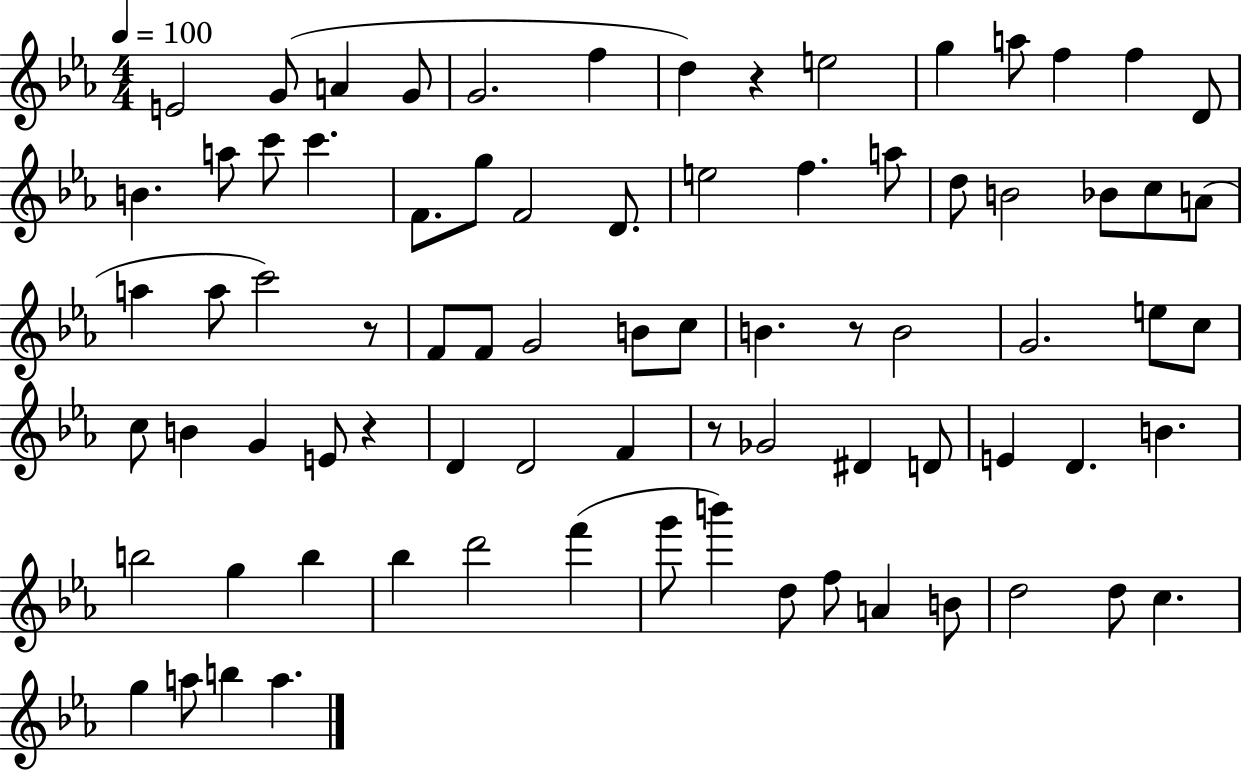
E4/h G4/e A4/q G4/e G4/h. F5/q D5/q R/q E5/h G5/q A5/e F5/q F5/q D4/e B4/q. A5/e C6/e C6/q. F4/e. G5/e F4/h D4/e. E5/h F5/q. A5/e D5/e B4/h Bb4/e C5/e A4/e A5/q A5/e C6/h R/e F4/e F4/e G4/h B4/e C5/e B4/q. R/e B4/h G4/h. E5/e C5/e C5/e B4/q G4/q E4/e R/q D4/q D4/h F4/q R/e Gb4/h D#4/q D4/e E4/q D4/q. B4/q. B5/h G5/q B5/q Bb5/q D6/h F6/q G6/e B6/q D5/e F5/e A4/q B4/e D5/h D5/e C5/q. G5/q A5/e B5/q A5/q.